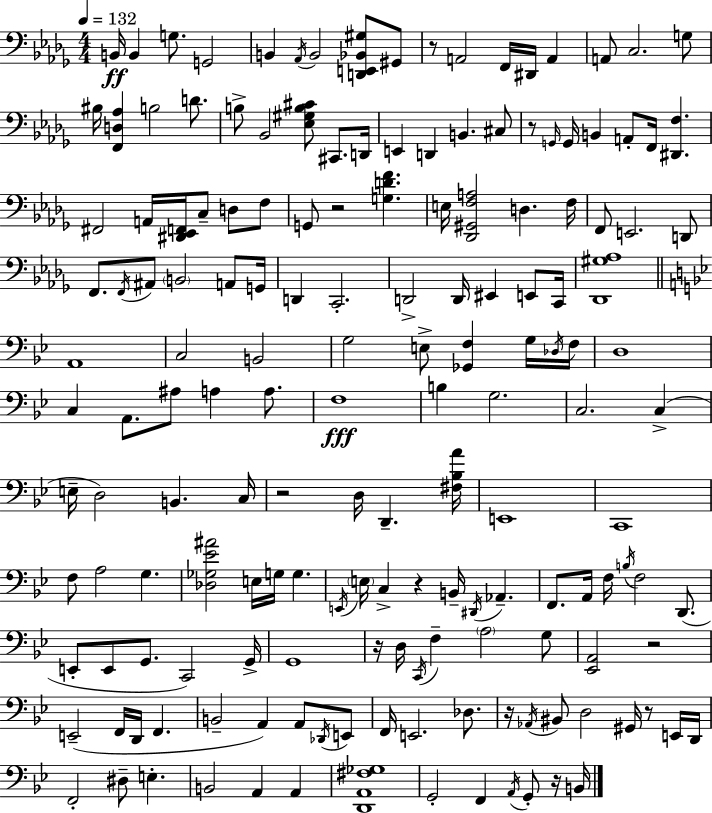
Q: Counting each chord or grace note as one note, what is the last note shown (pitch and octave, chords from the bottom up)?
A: B2